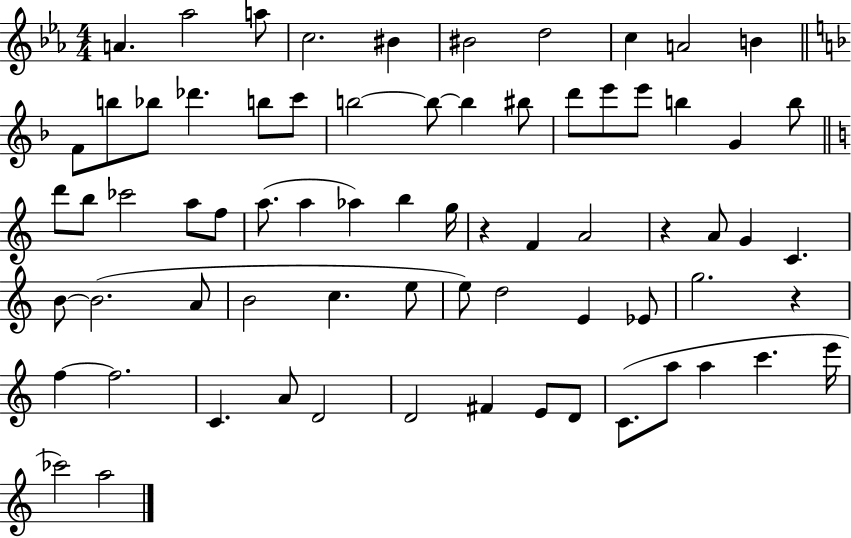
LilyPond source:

{
  \clef treble
  \numericTimeSignature
  \time 4/4
  \key ees \major
  a'4. aes''2 a''8 | c''2. bis'4 | bis'2 d''2 | c''4 a'2 b'4 | \break \bar "||" \break \key f \major f'8 b''8 bes''8 des'''4. b''8 c'''8 | b''2~ b''8~ b''4 bis''8 | d'''8 e'''8 e'''8 b''4 g'4 b''8 | \bar "||" \break \key c \major d'''8 b''8 ces'''2 a''8 f''8 | a''8.( a''4 aes''4) b''4 g''16 | r4 f'4 a'2 | r4 a'8 g'4 c'4. | \break b'8~ b'2.( a'8 | b'2 c''4. e''8 | e''8) d''2 e'4 ees'8 | g''2. r4 | \break f''4~ f''2. | c'4. a'8 d'2 | d'2 fis'4 e'8 d'8 | c'8.( a''8 a''4 c'''4. e'''16 | \break ces'''2) a''2 | \bar "|."
}